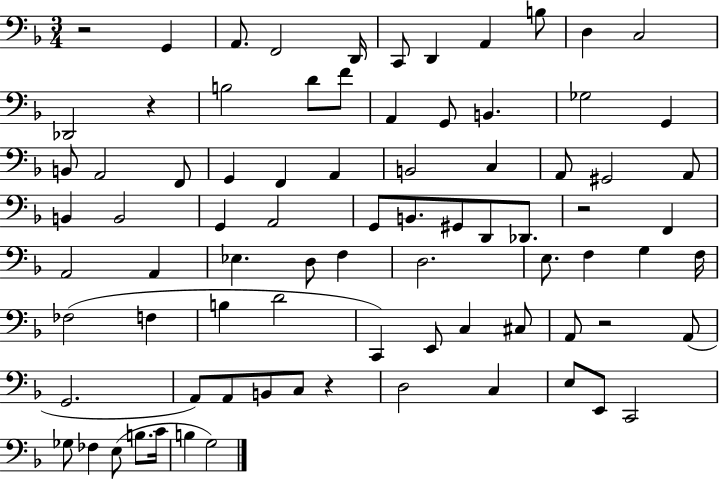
{
  \clef bass
  \numericTimeSignature
  \time 3/4
  \key f \major
  r2 g,4 | a,8. f,2 d,16 | c,8 d,4 a,4 b8 | d4 c2 | \break des,2 r4 | b2 d'8 f'8 | a,4 g,8 b,4. | ges2 g,4 | \break b,8 a,2 f,8 | g,4 f,4 a,4 | b,2 c4 | a,8 gis,2 a,8 | \break b,4 b,2 | g,4 a,2 | g,8 b,8. gis,8 d,8 des,8. | r2 f,4 | \break a,2 a,4 | ees4. d8 f4 | d2. | e8. f4 g4 f16 | \break fes2( f4 | b4 d'2 | c,4) e,8 c4 cis8 | a,8 r2 a,8( | \break g,2. | a,8) a,8 b,8 c8 r4 | d2 c4 | e8 e,8 c,2 | \break ges8 fes4 e8( b8. c'16 | b4 g2) | \bar "|."
}